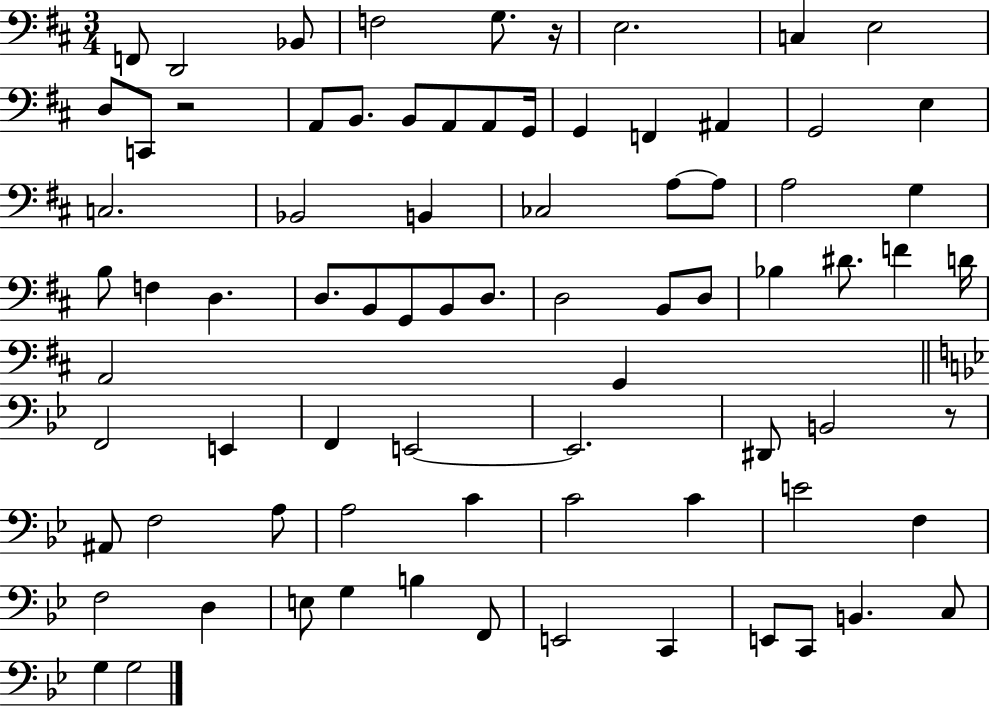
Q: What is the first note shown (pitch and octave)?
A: F2